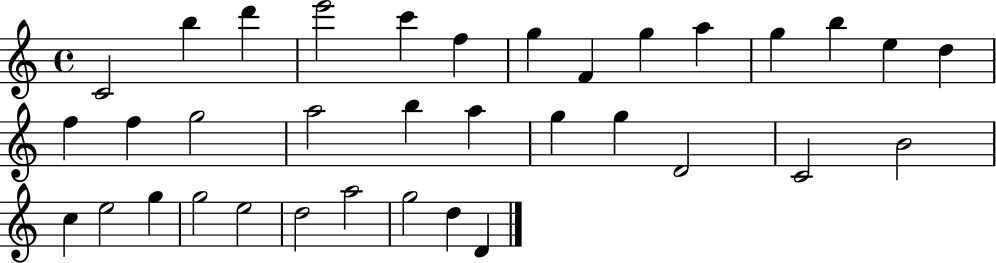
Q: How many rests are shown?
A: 0